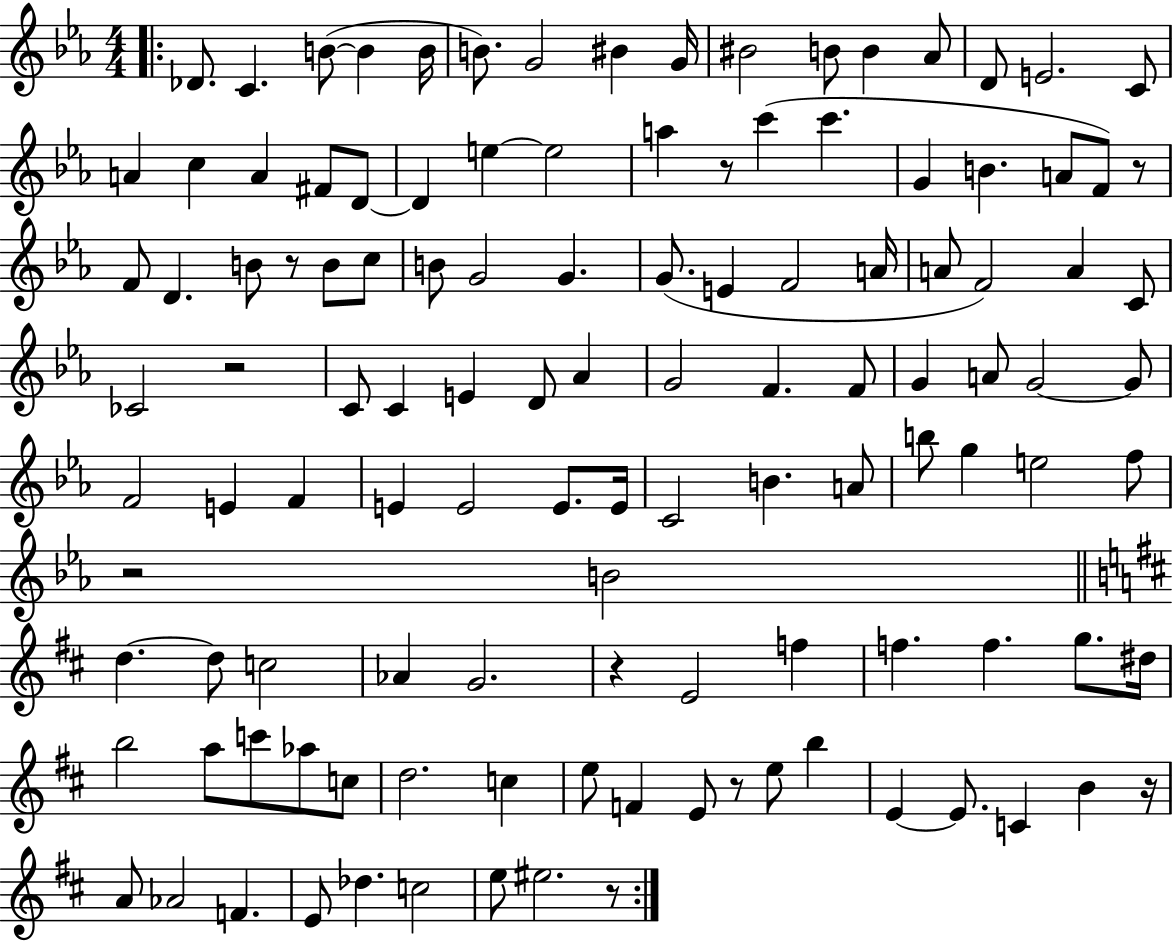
Db4/e. C4/q. B4/e B4/q B4/s B4/e. G4/h B#4/q G4/s B#4/h B4/e B4/q Ab4/e D4/e E4/h. C4/e A4/q C5/q A4/q F#4/e D4/e D4/q E5/q E5/h A5/q R/e C6/q C6/q. G4/q B4/q. A4/e F4/e R/e F4/e D4/q. B4/e R/e B4/e C5/e B4/e G4/h G4/q. G4/e. E4/q F4/h A4/s A4/e F4/h A4/q C4/e Cb4/h R/h C4/e C4/q E4/q D4/e Ab4/q G4/h F4/q. F4/e G4/q A4/e G4/h G4/e F4/h E4/q F4/q E4/q E4/h E4/e. E4/s C4/h B4/q. A4/e B5/e G5/q E5/h F5/e R/h B4/h D5/q. D5/e C5/h Ab4/q G4/h. R/q E4/h F5/q F5/q. F5/q. G5/e. D#5/s B5/h A5/e C6/e Ab5/e C5/e D5/h. C5/q E5/e F4/q E4/e R/e E5/e B5/q E4/q E4/e. C4/q B4/q R/s A4/e Ab4/h F4/q. E4/e Db5/q. C5/h E5/e E#5/h. R/e